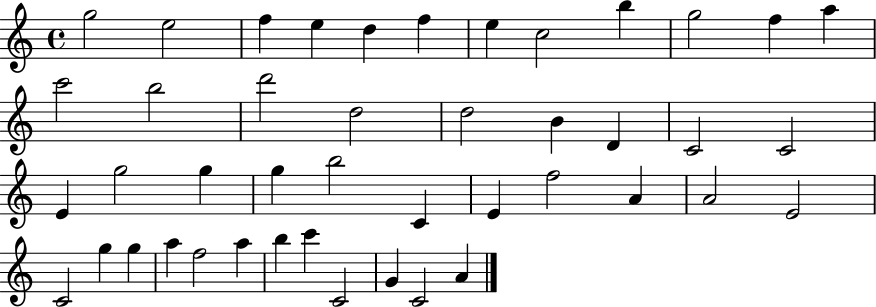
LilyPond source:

{
  \clef treble
  \time 4/4
  \defaultTimeSignature
  \key c \major
  g''2 e''2 | f''4 e''4 d''4 f''4 | e''4 c''2 b''4 | g''2 f''4 a''4 | \break c'''2 b''2 | d'''2 d''2 | d''2 b'4 d'4 | c'2 c'2 | \break e'4 g''2 g''4 | g''4 b''2 c'4 | e'4 f''2 a'4 | a'2 e'2 | \break c'2 g''4 g''4 | a''4 f''2 a''4 | b''4 c'''4 c'2 | g'4 c'2 a'4 | \break \bar "|."
}